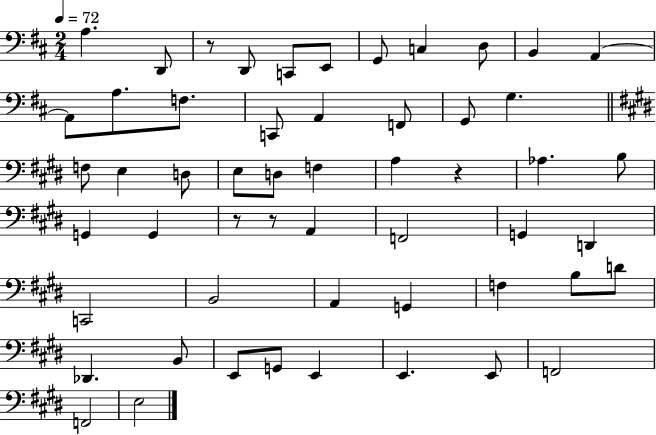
A3/q. D2/e R/e D2/e C2/e E2/e G2/e C3/q D3/e B2/q A2/q A2/e A3/e. F3/e. C2/e A2/q F2/e G2/e G3/q. F3/e E3/q D3/e E3/e D3/e F3/q A3/q R/q Ab3/q. B3/e G2/q G2/q R/e R/e A2/q F2/h G2/q D2/q C2/h B2/h A2/q G2/q F3/q B3/e D4/e Db2/q. B2/e E2/e G2/e E2/q E2/q. E2/e F2/h F2/h E3/h